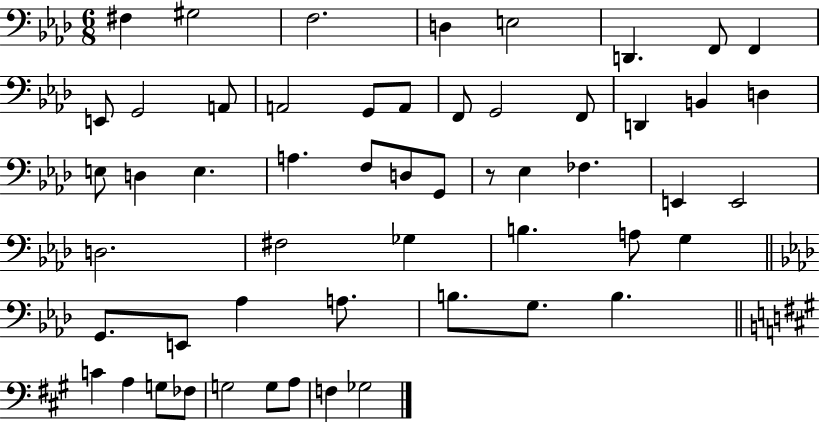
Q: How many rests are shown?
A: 1